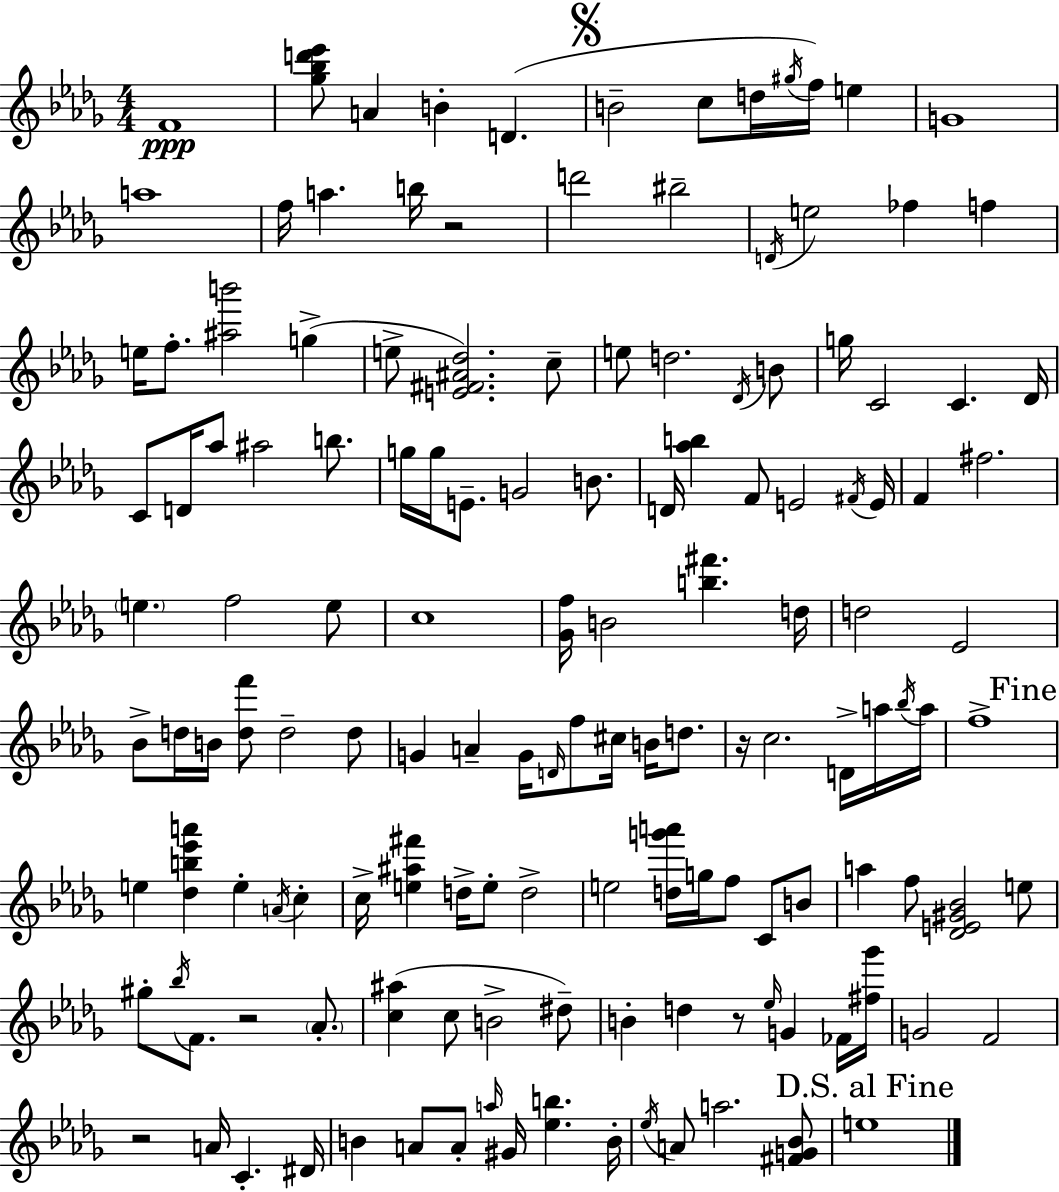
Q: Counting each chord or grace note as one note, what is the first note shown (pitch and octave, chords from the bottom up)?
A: F4